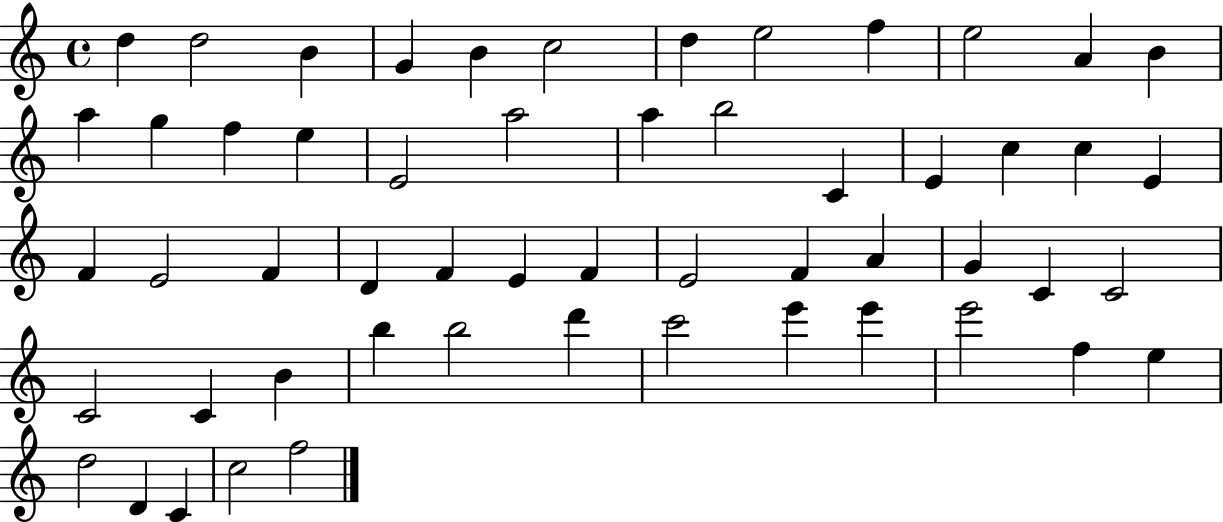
X:1
T:
M:C
L:1/8
K:C
d2 d4 B2 | G2 B2 c4 | d2 e4 f2 | e4 A2 B2 |
a2 g2 f2 e2 | E4 a4 | a2 b4 C2 | E2 c2 c2 E2 |
F2 E4 F2 | D2 F2 E2 F2 | E4 F2 A2 | G2 C2 C4 |
C4 C2 B2 | b2 b4 d'2 | c'4 e'2 e'2 | e'4 f2 e2 |
d4 D2 C2 | c4 f4 |]